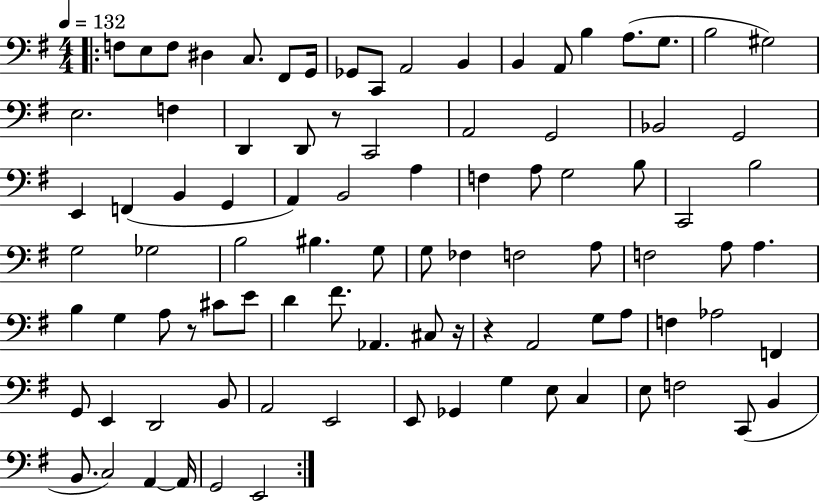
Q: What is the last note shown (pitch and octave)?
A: E2